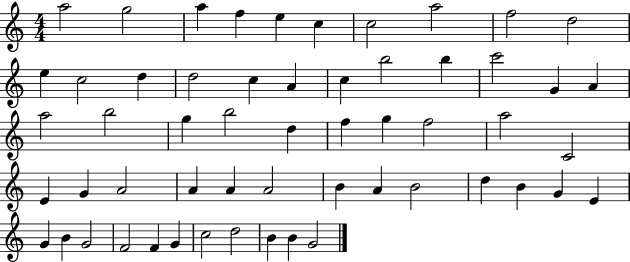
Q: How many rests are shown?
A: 0